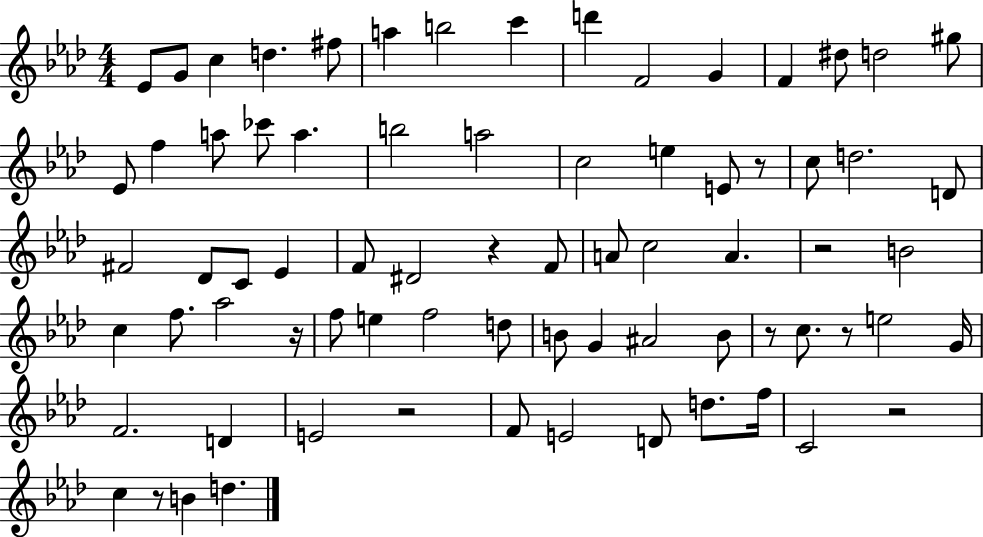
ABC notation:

X:1
T:
M:4/4
L:1/8
K:Ab
E G c2 =d3 ^f | =a2 =b4 c'2 | =d'2 F4 G2 | F2 ^d =d4 ^g |
E f2 =a _c' =a3 | =b4 =a4 | c4 =e2 =E z | c =d6 =D |
^F4 D C E2 | F ^D4 z2 F | =A c4 =A3 | z4 =B4 |
c2 f3/2 a4 z/2 | f =e2 f4 =d | =B G2 ^A4 =B | z c3/2 z =e4 G/2 |
F6 =D2 | =E4 z4 | F =E4 =D =d3/2 f/2 | C4 z4 |
c2 z =B2 =d3 |]